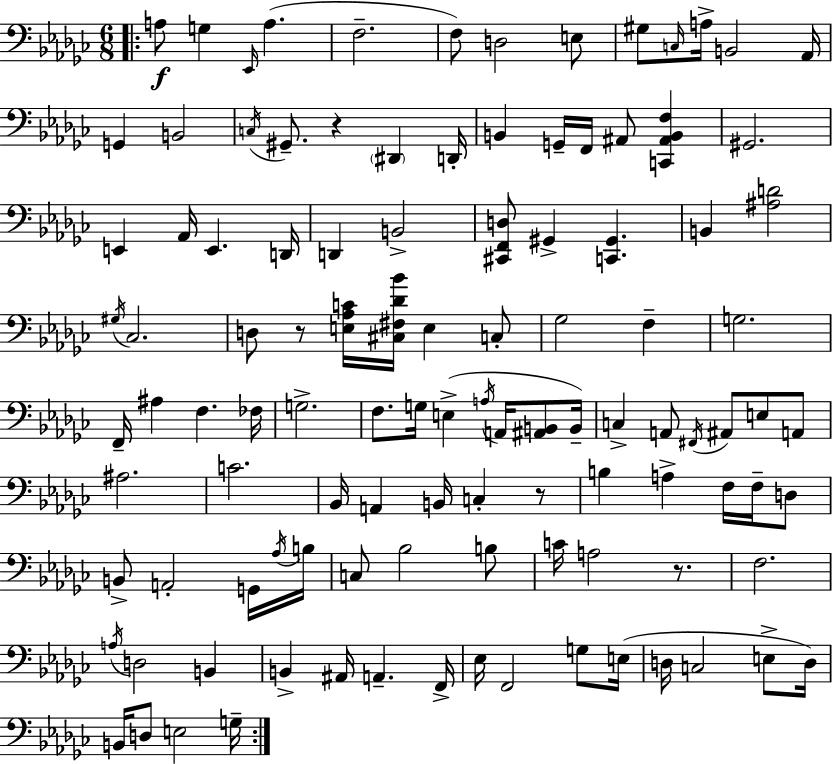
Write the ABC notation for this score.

X:1
T:
M:6/8
L:1/8
K:Ebm clef=bass
|: !f!=A, =G,2 {E,,/2} (=A,3 | !tenuto!F,6 | F,) =D,4 =E, | ^G, {=C,/2} !accent!=A,/2 =B,,4 _A,,/2 |
=G,,2 =B,,4 | {/=C,/2} !tenuto!^G,,3/2 z2 ^D,,2 .=D,,/2 | =B,,2 !tenuto!=G,,/2 F,,/2 ^A,, [=C,,^A,,=B,,F,]2 | ^G,,6 |
=E,,2 A,,/2 =E,,3 =D,,/2 | =D,,2 !accent!=B,,4 | [^C,,F,,=D,] !accent!^G,,2 [=C,,^G,,]3 | =B,,2 [^A,=D]4 |
{/^G,/2} C,6 | =D, z [=E,A,=C]/2 [^C,^F,_DB]/2 =E,2 .=C, | G,4 !tenuto!F,2 | =G,6 |
!tenuto!F,,/2 ^A,2 F,3 _F,/2 | !accent!=G,6 | F,3/2 =G,/2 (!accent!=E,2 {/=A,/2} =A,,/2 [^A,,=B,,] !tenuto!=B,,/2) | !accent!=C,2 =A,, {/^F,,/2} ^A,, =E, =A,, |
^A,6 | =C6 | B,,/2 =A,,2 =B,,/2 .=C,2 z | =B,2 !accent!=A,2 F,/2 !tenuto!F,/2 =D, |
!accent!=B,, .=A,,4 =G,,/2 {/_A,/2} =B,/2 | =C, B,4 =B, | =C/2 =A,4 z3/2 | F,6 |
{/=A,/2} =D,4 =B,,2 | !accent!=B,,2 ^A,,/2 !tenuto!=A,,3 !accent!F,,/2 | E,/2 F,,4 =G, (=E,/2 | =D,/2 =C,4 !accent!=E, =D,/2) |
=B,,/2 =D, =E,4 !tenuto!=G,/2 :|